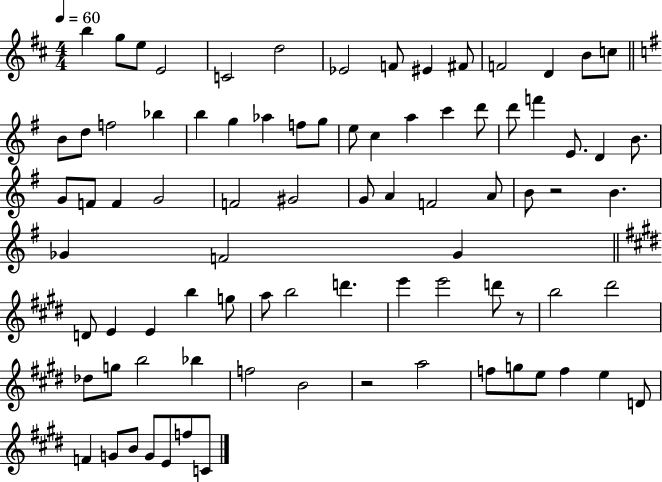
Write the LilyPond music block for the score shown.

{
  \clef treble
  \numericTimeSignature
  \time 4/4
  \key d \major
  \tempo 4 = 60
  b''4 g''8 e''8 e'2 | c'2 d''2 | ees'2 f'8 eis'4 fis'8 | f'2 d'4 b'8 c''8 | \break \bar "||" \break \key g \major b'8 d''8 f''2 bes''4 | b''4 g''4 aes''4 f''8 g''8 | e''8 c''4 a''4 c'''4 d'''8 | d'''8 f'''4 e'8. d'4 b'8. | \break g'8 f'8 f'4 g'2 | f'2 gis'2 | g'8 a'4 f'2 a'8 | b'8 r2 b'4. | \break ges'4 f'2 ges'4 | \bar "||" \break \key e \major d'8 e'4 e'4 b''4 g''8 | a''8 b''2 d'''4. | e'''4 e'''2 d'''8 r8 | b''2 dis'''2 | \break des''8 g''8 b''2 bes''4 | f''2 b'2 | r2 a''2 | f''8 g''8 e''8 f''4 e''4 d'8 | \break f'4 g'8 b'8 g'8 e'8 f''8 c'8 | \bar "|."
}